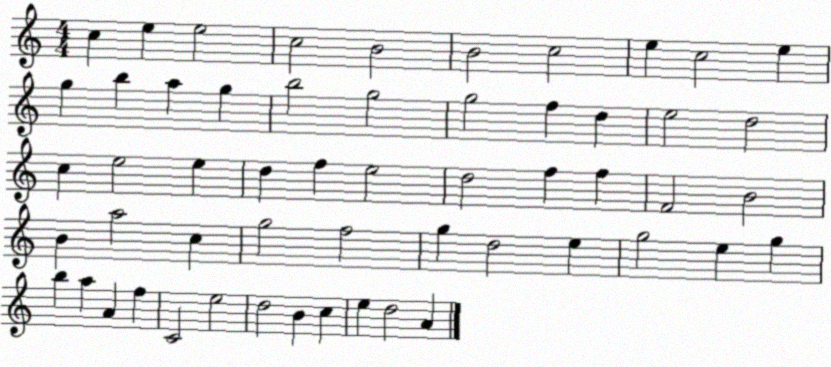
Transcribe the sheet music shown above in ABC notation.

X:1
T:
M:4/4
L:1/8
K:C
c2 e2 e4 | c4 B4 | B4 c4 | e2 c4 e2 |
g2 b2 a2 g2 | b4 g4 | g4 f2 d2 | e4 d4 |
c2 e4 e2 | d2 f2 e4 | d4 f2 f2 | F4 B4 |
B2 a4 c2 | g4 f4 | g2 d4 e2 | g4 e2 g2 |
b2 a2 A2 f2 | C4 e4 | d4 B2 c2 | e2 d4 A2 |]